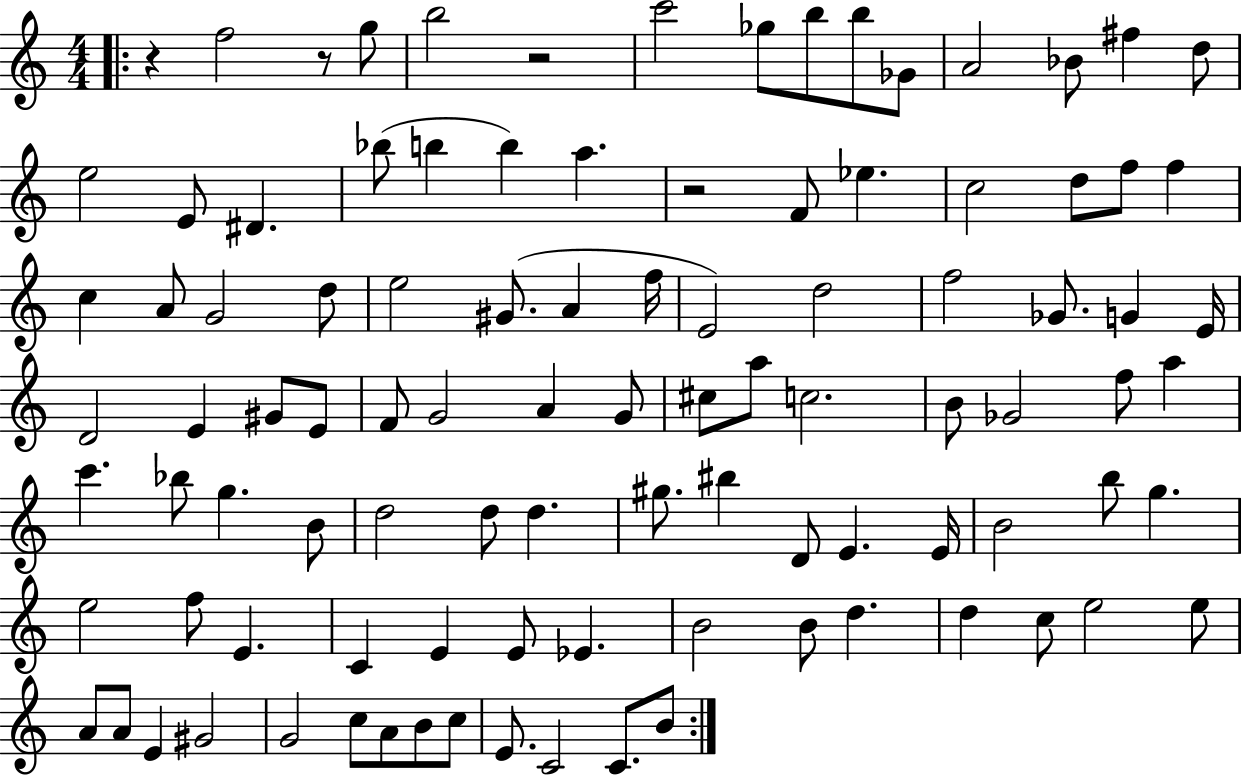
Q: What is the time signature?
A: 4/4